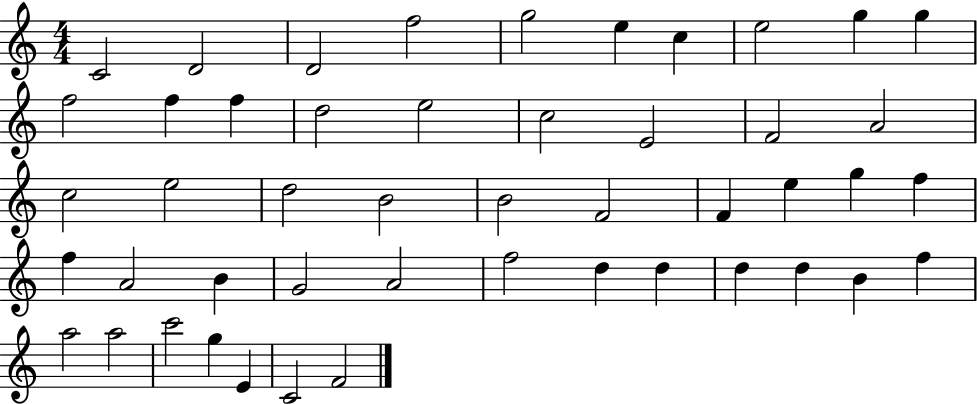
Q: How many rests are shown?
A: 0